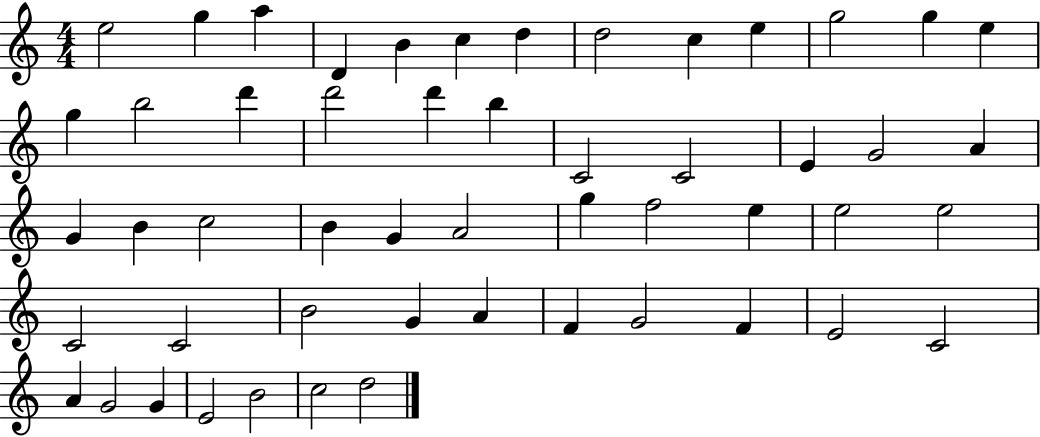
{
  \clef treble
  \numericTimeSignature
  \time 4/4
  \key c \major
  e''2 g''4 a''4 | d'4 b'4 c''4 d''4 | d''2 c''4 e''4 | g''2 g''4 e''4 | \break g''4 b''2 d'''4 | d'''2 d'''4 b''4 | c'2 c'2 | e'4 g'2 a'4 | \break g'4 b'4 c''2 | b'4 g'4 a'2 | g''4 f''2 e''4 | e''2 e''2 | \break c'2 c'2 | b'2 g'4 a'4 | f'4 g'2 f'4 | e'2 c'2 | \break a'4 g'2 g'4 | e'2 b'2 | c''2 d''2 | \bar "|."
}